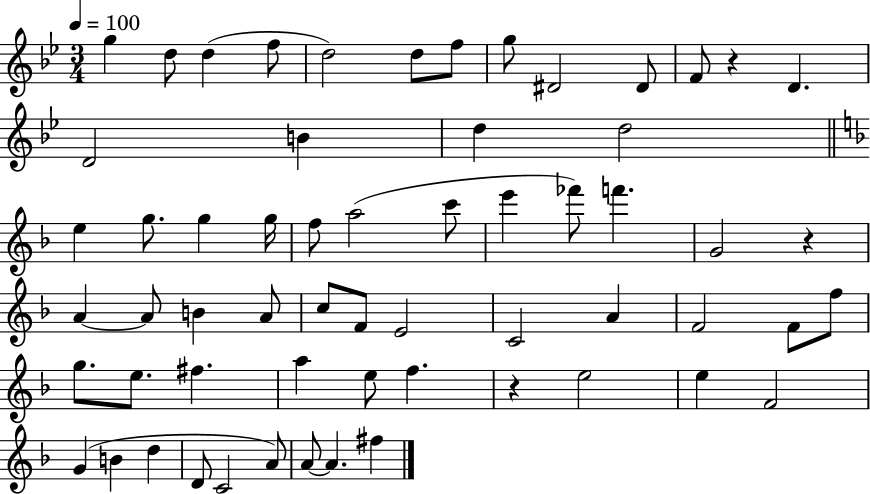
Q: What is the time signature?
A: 3/4